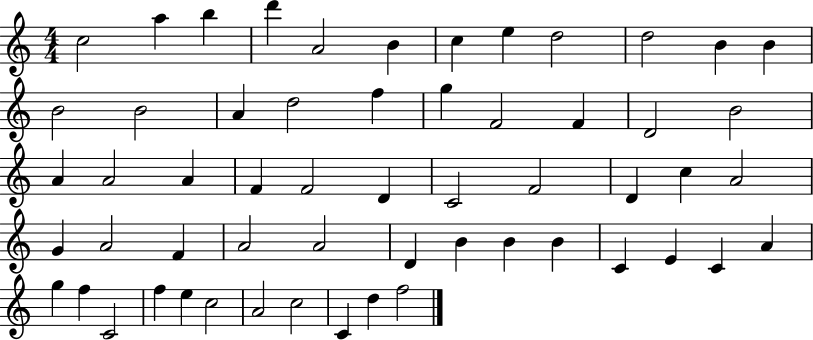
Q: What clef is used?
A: treble